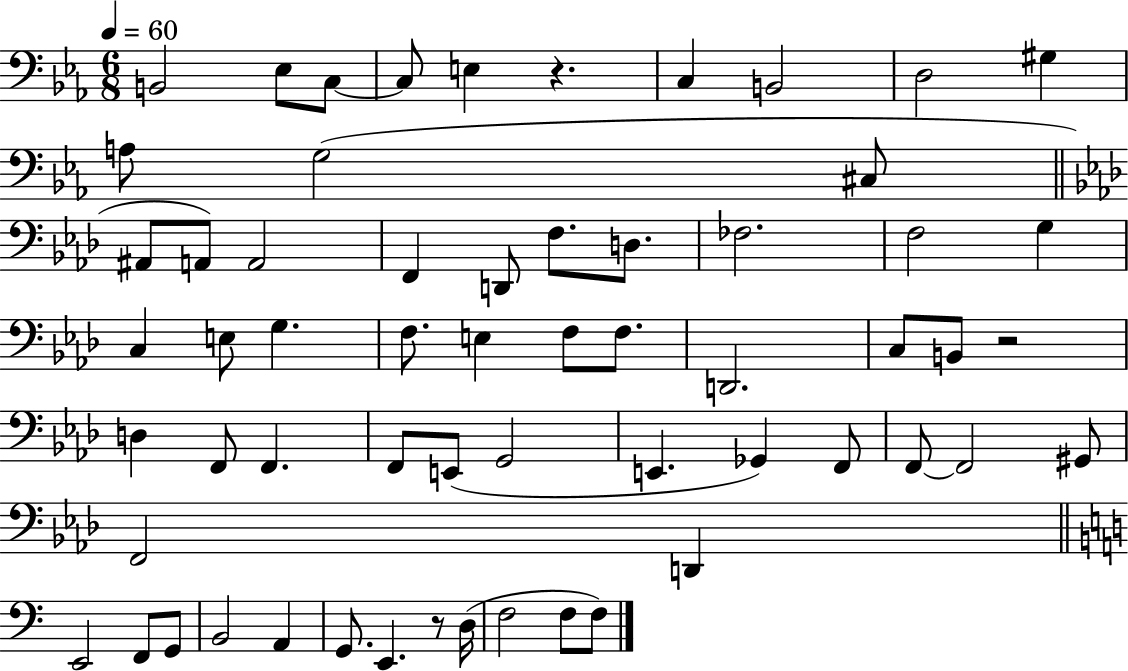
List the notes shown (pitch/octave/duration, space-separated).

B2/h Eb3/e C3/e C3/e E3/q R/q. C3/q B2/h D3/h G#3/q A3/e G3/h C#3/e A#2/e A2/e A2/h F2/q D2/e F3/e. D3/e. Fb3/h. F3/h G3/q C3/q E3/e G3/q. F3/e. E3/q F3/e F3/e. D2/h. C3/e B2/e R/h D3/q F2/e F2/q. F2/e E2/e G2/h E2/q. Gb2/q F2/e F2/e F2/h G#2/e F2/h D2/q E2/h F2/e G2/e B2/h A2/q G2/e. E2/q. R/e D3/s F3/h F3/e F3/e